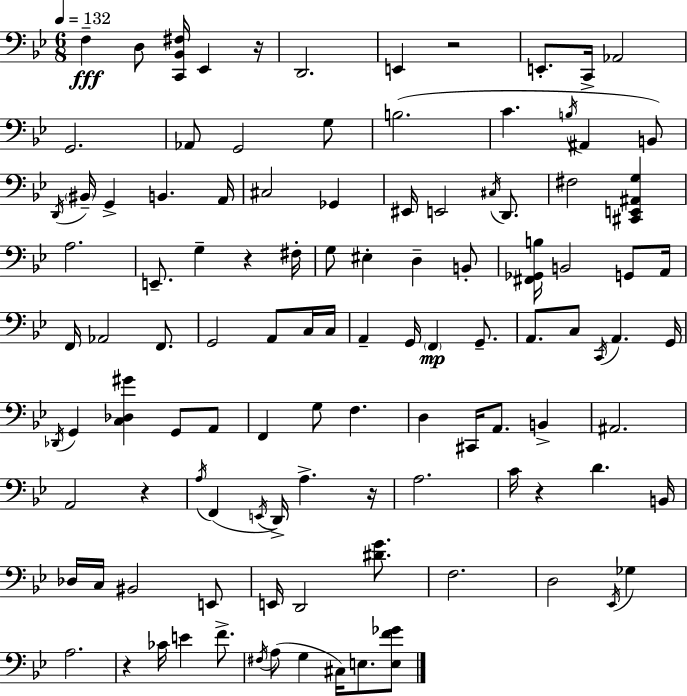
F3/q D3/e [C2,Bb2,F#3]/s Eb2/q R/s D2/h. E2/q R/h E2/e. C2/s Ab2/h G2/h. Ab2/e G2/h G3/e B3/h. C4/q. {B3/s} A#2/q B2/e {D2/s} B#2/s G2/q B2/q. A2/s C#3/h Gb2/q E#2/s E2/h {C#3/s} D2/e. F#3/h [C#2,E2,A#2,G3]/q A3/h. E2/e. G3/q R/q F#3/s G3/e E#3/q D3/q B2/e [F#2,Gb2,B3]/s B2/h G2/e A2/s F2/s Ab2/h F2/e. G2/h A2/e C3/s C3/s A2/q G2/s F2/q G2/e. A2/e. C3/e {C2/s} A2/q. G2/s {Db2/s} G2/q [C3,Db3,G#4]/q G2/e A2/e F2/q G3/e F3/q. D3/q C#2/s A2/e. B2/q A#2/h. A2/h R/q {A3/s} F2/q {E2/s} D2/s A3/q. R/s A3/h. C4/s R/q D4/q. B2/s Db3/s C3/s B#2/h E2/e E2/s D2/h [D#4,G4]/e. F3/h. D3/h {Eb2/s} Gb3/q A3/h. R/q Cb4/s E4/q F4/e. {F#3/s} A3/e G3/q C#3/s E3/e. [E3,F4,Gb4]/e